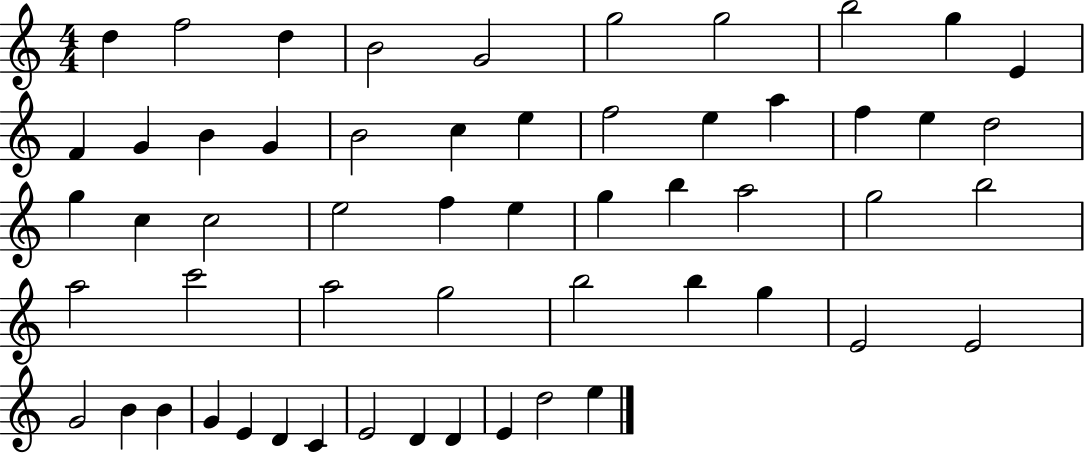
D5/q F5/h D5/q B4/h G4/h G5/h G5/h B5/h G5/q E4/q F4/q G4/q B4/q G4/q B4/h C5/q E5/q F5/h E5/q A5/q F5/q E5/q D5/h G5/q C5/q C5/h E5/h F5/q E5/q G5/q B5/q A5/h G5/h B5/h A5/h C6/h A5/h G5/h B5/h B5/q G5/q E4/h E4/h G4/h B4/q B4/q G4/q E4/q D4/q C4/q E4/h D4/q D4/q E4/q D5/h E5/q